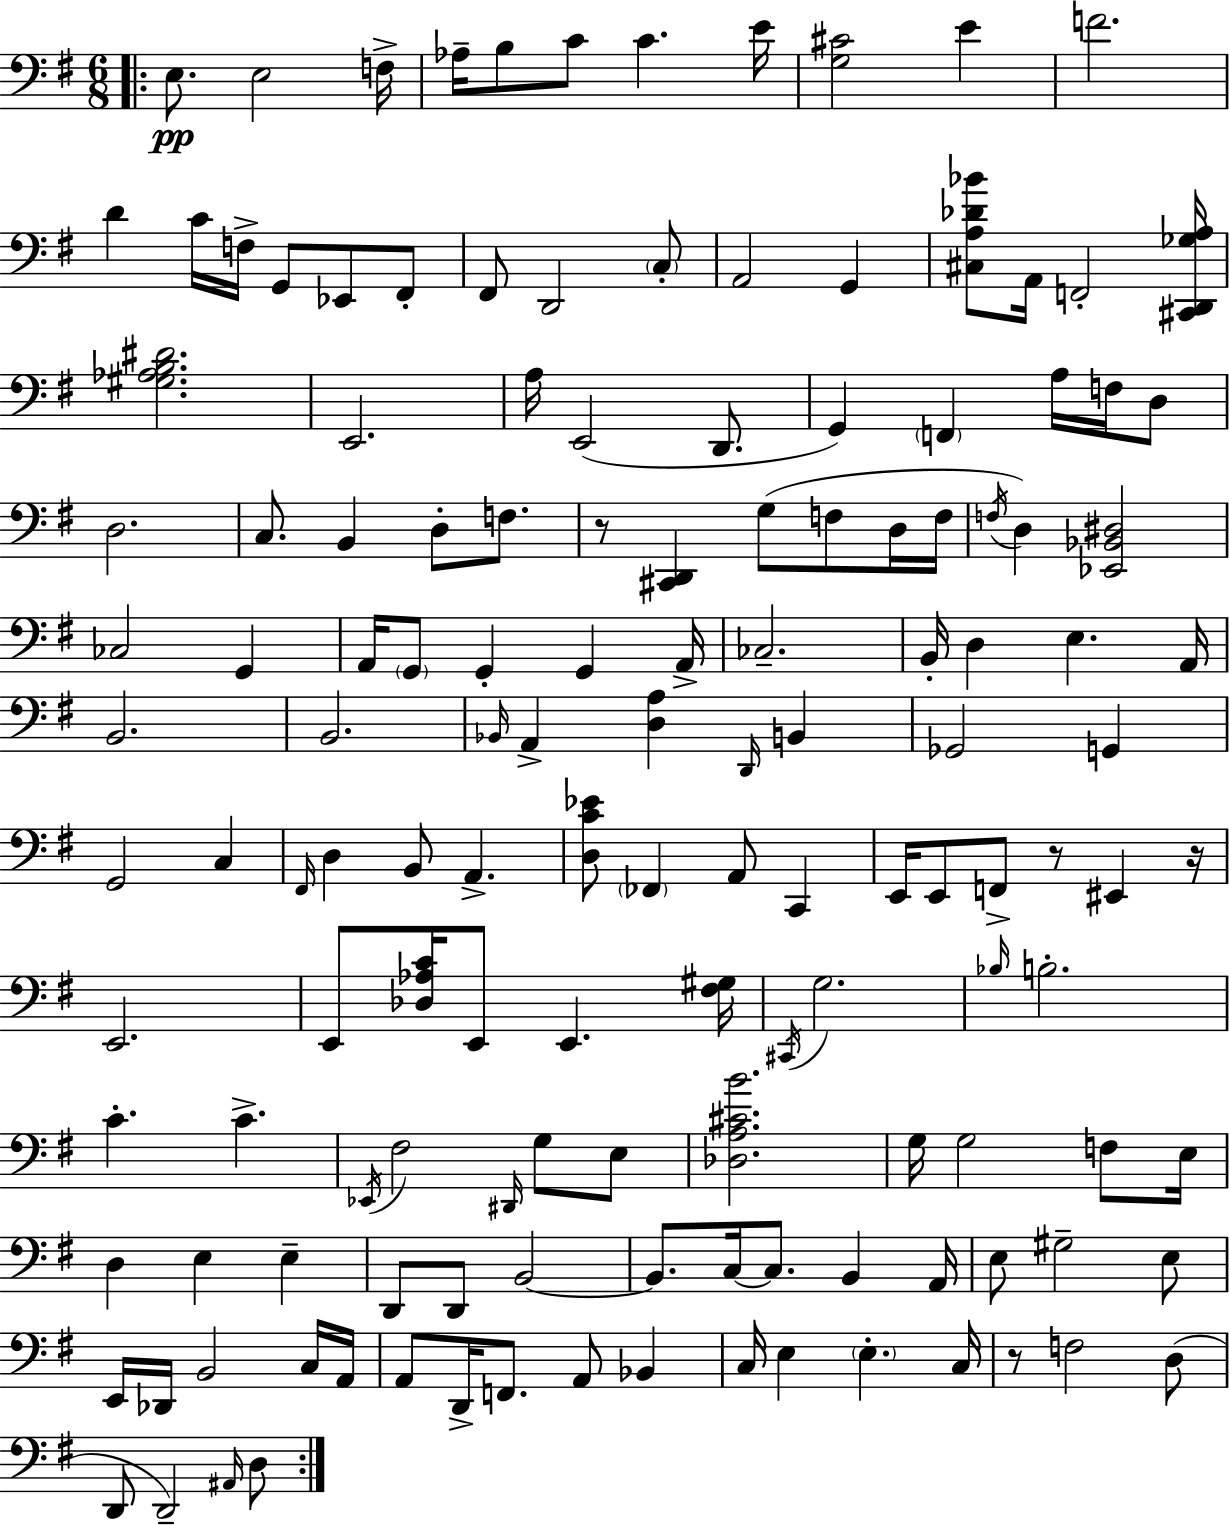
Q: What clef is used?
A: bass